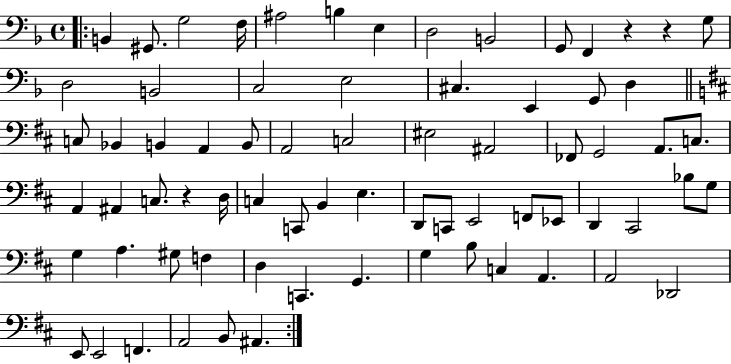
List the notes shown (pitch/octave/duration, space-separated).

B2/q G#2/e. G3/h F3/s A#3/h B3/q E3/q D3/h B2/h G2/e F2/q R/q R/q G3/e D3/h B2/h C3/h E3/h C#3/q. E2/q G2/e D3/q C3/e Bb2/q B2/q A2/q B2/e A2/h C3/h E#3/h A#2/h Fb2/e G2/h A2/e. C3/e. A2/q A#2/q C3/e. R/q D3/s C3/q C2/e B2/q E3/q. D2/e C2/e E2/h F2/e Eb2/e D2/q C#2/h Bb3/e G3/e G3/q A3/q. G#3/e F3/q D3/q C2/q. G2/q. G3/q B3/e C3/q A2/q. A2/h Db2/h E2/e E2/h F2/q. A2/h B2/e A#2/q.